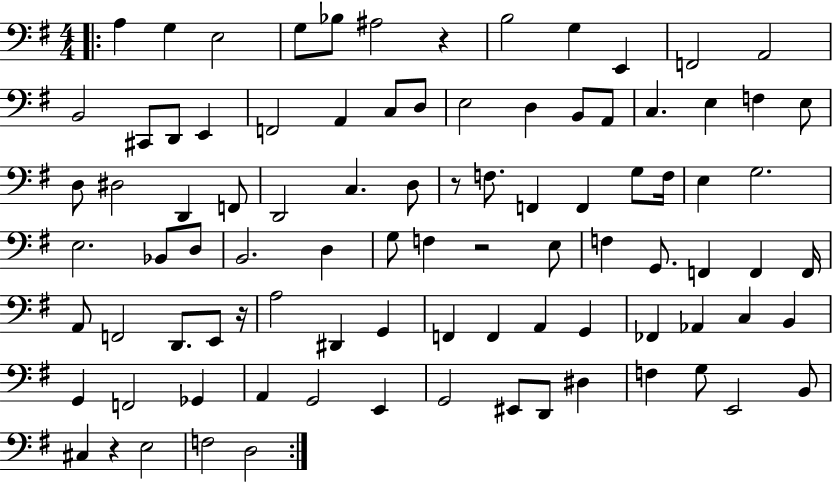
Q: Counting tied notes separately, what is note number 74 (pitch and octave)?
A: G2